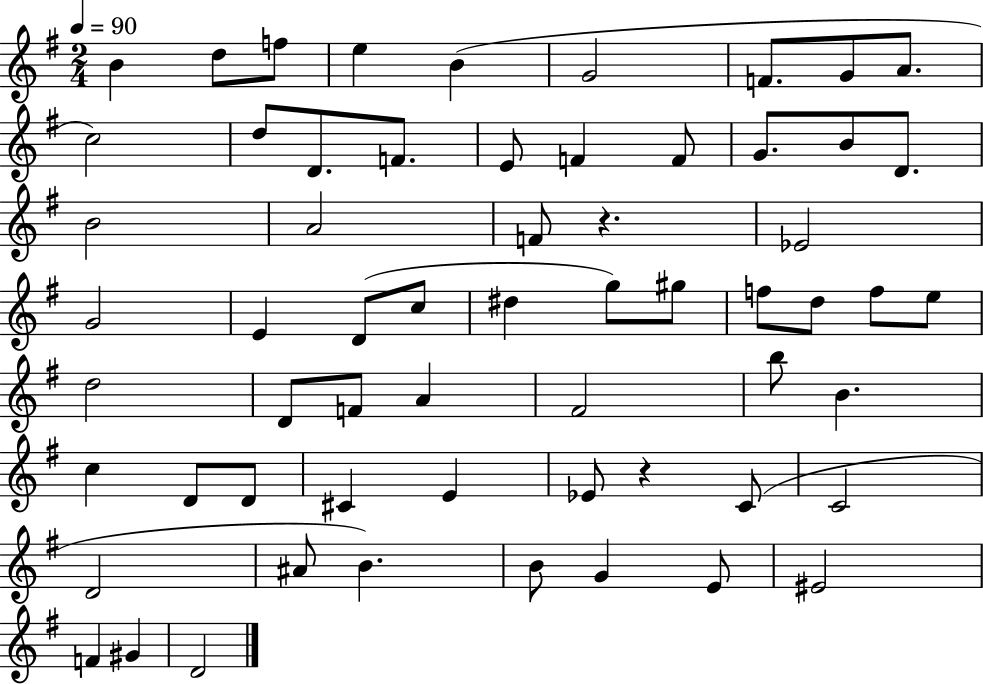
B4/q D5/e F5/e E5/q B4/q G4/h F4/e. G4/e A4/e. C5/h D5/e D4/e. F4/e. E4/e F4/q F4/e G4/e. B4/e D4/e. B4/h A4/h F4/e R/q. Eb4/h G4/h E4/q D4/e C5/e D#5/q G5/e G#5/e F5/e D5/e F5/e E5/e D5/h D4/e F4/e A4/q F#4/h B5/e B4/q. C5/q D4/e D4/e C#4/q E4/q Eb4/e R/q C4/e C4/h D4/h A#4/e B4/q. B4/e G4/q E4/e E#4/h F4/q G#4/q D4/h